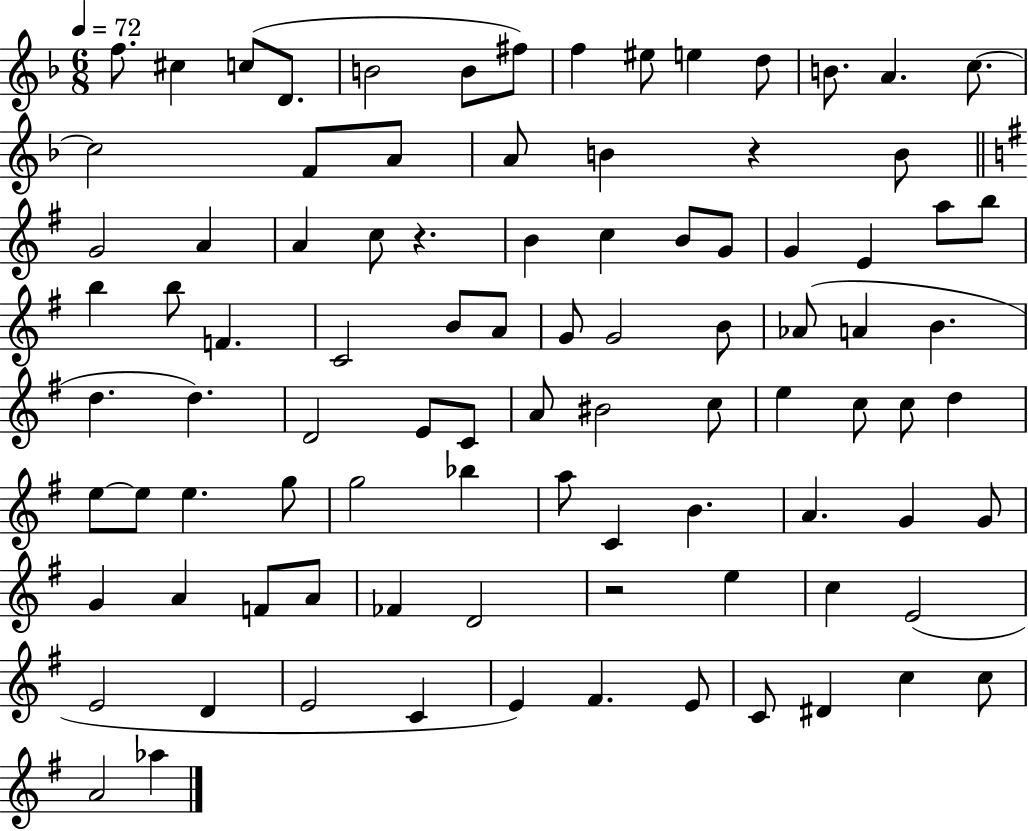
X:1
T:
M:6/8
L:1/8
Q:1/4=72
K:F
f3/2 ^c2 (=c D3/2 | =B4 =B ^f) | f2 ^e =e2 d | =B3/2 A3 c3/2- |
c4 F A | A =B2 z2 =B ||
K:G
G4 A2 | A2 c z3 | B2 c2 B G | G2 E2 a b |
b2 b =F3 | C4 B A | G G4 B | (_A =A2 B3 |
d3 d3) | D4 E C | A ^B4 c | e2 c c d2 |
e- e e3 g | g4 _b2 | a C2 B3 | A3 G2 G |
G2 A2 =F A | _F2 D4 | z4 e2 | c2 (E4 |
E4 D2 | E4 C2 | E2) F3 E | C ^D2 c2 c |
A4 _a2 |]